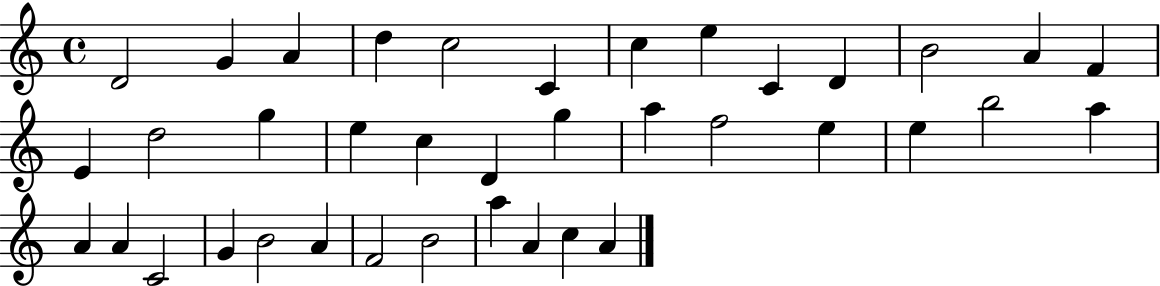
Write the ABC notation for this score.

X:1
T:
M:C
L:1/8
K:C
D4 G2 A2 | d2 c4 C2 | c2 e2 C2 D2 | B4 A2 F2 |
E2 d4 g2 | e2 c2 D2 g2 | a2 f4 e2 | e2 b4 a2 |
A2 A2 C4 | G2 B4 A2 | F4 B4 | a2 A2 c2 A2 |]